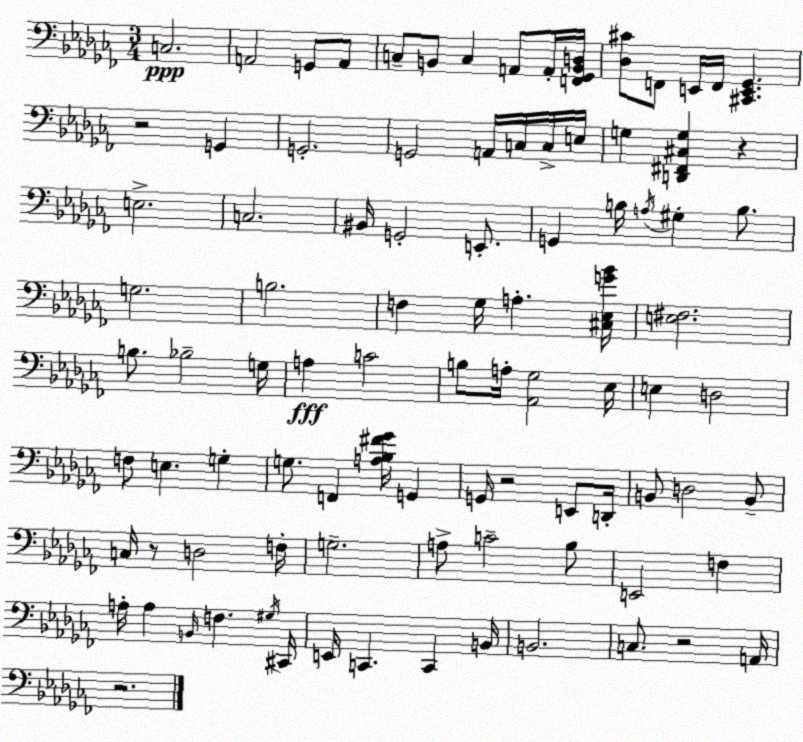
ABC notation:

X:1
T:
M:3/4
L:1/8
K:Abm clef=bass
!ppp!=C,6 | =A,,4 =G,, =A,, | !tenuto!=C, =B,, =C,2 =A,, .=A,,/2 [=F,,G,,=B,,=D,]/2 | [D,^C] =F,, =E,,/2 =F,,/2 [^C,,=E,,G,,]3 |
z4 =G,,2 | .=G,,6 | =G,,4 =A,,/2 =C,/2 !accent!=C,/2 =E,/2 | =G,2 [=D,,^F,,^C,=G,]2 z2 |
!accent!=E,6 | =C,6 | ^B,,/2 .=G,,4 .=E,,3/2 | =G,,2 =B,/2 {/=A,/2} .^G,2 =B,3/2 |
=G,6 | =B,6 | =F,2 G,/2 .=A,3 [^C,E,=GB]/2 | [=E,^F,]6 |
=B,3/2 !tenuto!_B,4 =G,/2 | !fff!=A,2 =C4 | =B, .=A,/2 [_A,,G,]4 E,/2 | =E,2 =D,4 |
=F, =E,3 .=G,2 | =G,3/2 =F,,2 [=A,B,^F_G]/2 =G,,2 | =G,,/2 z4 =E,, .=D,,/2 | =B,, =D,4 !tenuto!=B,, |
=C,/2 z =D,4 .=F,/2 | !tenuto!=G,6 | !accent!=A, !tenuto!=C4 B, | =E,,4 =F,2 |
.=A,/2 =A,2 {=B,,/2} =F,3 {/^G,/2} ^C,,/2 | =E,,/2 =C,,3 =C,,2 =B,,/2 | =B,,6 | =C,3/2 z4 =A,,/2 |
z6 |]